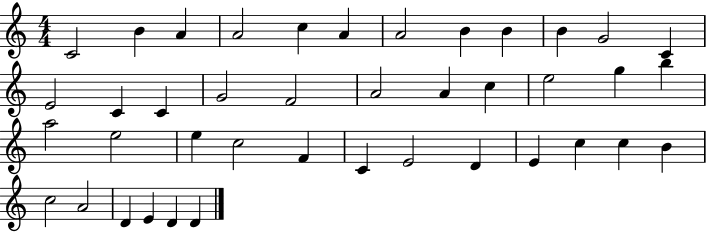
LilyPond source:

{
  \clef treble
  \numericTimeSignature
  \time 4/4
  \key c \major
  c'2 b'4 a'4 | a'2 c''4 a'4 | a'2 b'4 b'4 | b'4 g'2 c'4 | \break e'2 c'4 c'4 | g'2 f'2 | a'2 a'4 c''4 | e''2 g''4 b''4 | \break a''2 e''2 | e''4 c''2 f'4 | c'4 e'2 d'4 | e'4 c''4 c''4 b'4 | \break c''2 a'2 | d'4 e'4 d'4 d'4 | \bar "|."
}